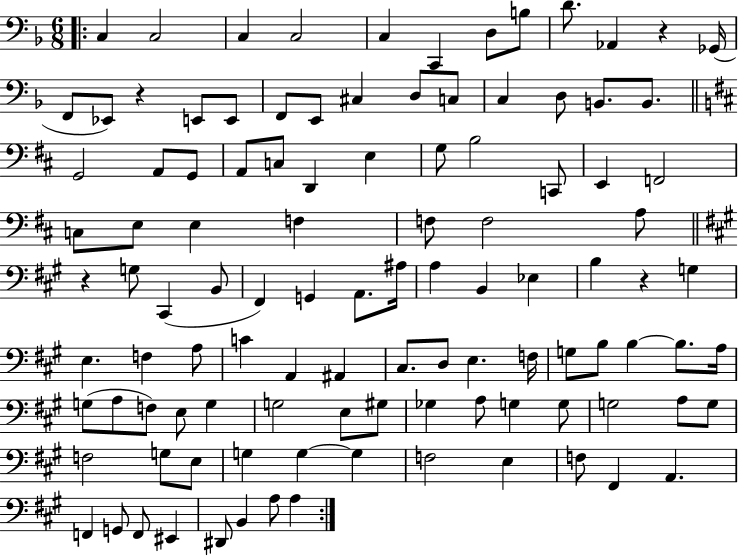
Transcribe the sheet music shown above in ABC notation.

X:1
T:
M:6/8
L:1/8
K:F clef=bass
|: C,2 C,4 | C,2 C,4 | C,2 C,,2 D, =B, | D3/2 _A,,2 z2 (_G,,/2 |
F,, _E,,) z2 =E,, =E,, | F,, E,, ^C,2 D, =C, | C,2 D, =B,,3/2 =B,,3/2 ||
K:D clef=bass
G,,4 A,, G,, | A,, =C, D,,2 E,2 | G, B,4 =C,, | E,,2 =F,,4 |
=C, E, E,2 =F,2 | =F, =F,4 A, ||
K:A clef=bass
z2 =G, (C,,2 B,, | F,,2) =G,,2 A,,3/2 ^A,/2 | A,2 B,,2 _E,2 | B,2 z2 =G,2 |
E,3 =F,2 A, | =C2 A,,2 ^A,,2 | C,3/2 D, E,3 =F,/2 | =G, B, B,2- B,3/2 A,/2 |
(=G, A, =F,) E, =G,2 | =G,4 E, ^G, | _G,2 A, =G,2 =G, | =G,4 A, =G, |
=F,4 =G, E, | =G,2 =G,2- =G,2 | =F,4 E,2 | =F, ^F,,2 A,,3 |
=F,,2 =G,, =F,, ^E,,2 | ^D,, B,,2 A, A,2 :|